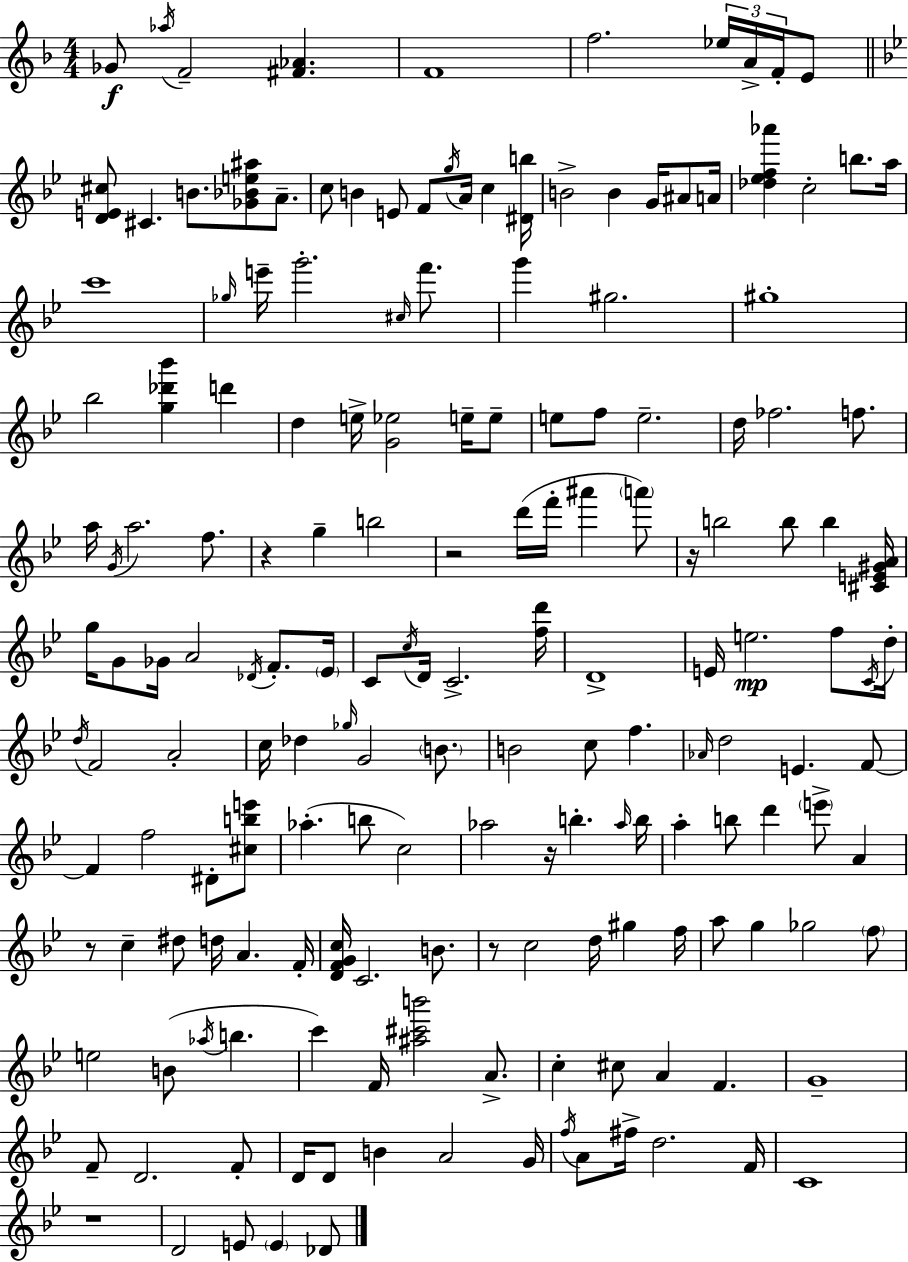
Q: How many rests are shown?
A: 7